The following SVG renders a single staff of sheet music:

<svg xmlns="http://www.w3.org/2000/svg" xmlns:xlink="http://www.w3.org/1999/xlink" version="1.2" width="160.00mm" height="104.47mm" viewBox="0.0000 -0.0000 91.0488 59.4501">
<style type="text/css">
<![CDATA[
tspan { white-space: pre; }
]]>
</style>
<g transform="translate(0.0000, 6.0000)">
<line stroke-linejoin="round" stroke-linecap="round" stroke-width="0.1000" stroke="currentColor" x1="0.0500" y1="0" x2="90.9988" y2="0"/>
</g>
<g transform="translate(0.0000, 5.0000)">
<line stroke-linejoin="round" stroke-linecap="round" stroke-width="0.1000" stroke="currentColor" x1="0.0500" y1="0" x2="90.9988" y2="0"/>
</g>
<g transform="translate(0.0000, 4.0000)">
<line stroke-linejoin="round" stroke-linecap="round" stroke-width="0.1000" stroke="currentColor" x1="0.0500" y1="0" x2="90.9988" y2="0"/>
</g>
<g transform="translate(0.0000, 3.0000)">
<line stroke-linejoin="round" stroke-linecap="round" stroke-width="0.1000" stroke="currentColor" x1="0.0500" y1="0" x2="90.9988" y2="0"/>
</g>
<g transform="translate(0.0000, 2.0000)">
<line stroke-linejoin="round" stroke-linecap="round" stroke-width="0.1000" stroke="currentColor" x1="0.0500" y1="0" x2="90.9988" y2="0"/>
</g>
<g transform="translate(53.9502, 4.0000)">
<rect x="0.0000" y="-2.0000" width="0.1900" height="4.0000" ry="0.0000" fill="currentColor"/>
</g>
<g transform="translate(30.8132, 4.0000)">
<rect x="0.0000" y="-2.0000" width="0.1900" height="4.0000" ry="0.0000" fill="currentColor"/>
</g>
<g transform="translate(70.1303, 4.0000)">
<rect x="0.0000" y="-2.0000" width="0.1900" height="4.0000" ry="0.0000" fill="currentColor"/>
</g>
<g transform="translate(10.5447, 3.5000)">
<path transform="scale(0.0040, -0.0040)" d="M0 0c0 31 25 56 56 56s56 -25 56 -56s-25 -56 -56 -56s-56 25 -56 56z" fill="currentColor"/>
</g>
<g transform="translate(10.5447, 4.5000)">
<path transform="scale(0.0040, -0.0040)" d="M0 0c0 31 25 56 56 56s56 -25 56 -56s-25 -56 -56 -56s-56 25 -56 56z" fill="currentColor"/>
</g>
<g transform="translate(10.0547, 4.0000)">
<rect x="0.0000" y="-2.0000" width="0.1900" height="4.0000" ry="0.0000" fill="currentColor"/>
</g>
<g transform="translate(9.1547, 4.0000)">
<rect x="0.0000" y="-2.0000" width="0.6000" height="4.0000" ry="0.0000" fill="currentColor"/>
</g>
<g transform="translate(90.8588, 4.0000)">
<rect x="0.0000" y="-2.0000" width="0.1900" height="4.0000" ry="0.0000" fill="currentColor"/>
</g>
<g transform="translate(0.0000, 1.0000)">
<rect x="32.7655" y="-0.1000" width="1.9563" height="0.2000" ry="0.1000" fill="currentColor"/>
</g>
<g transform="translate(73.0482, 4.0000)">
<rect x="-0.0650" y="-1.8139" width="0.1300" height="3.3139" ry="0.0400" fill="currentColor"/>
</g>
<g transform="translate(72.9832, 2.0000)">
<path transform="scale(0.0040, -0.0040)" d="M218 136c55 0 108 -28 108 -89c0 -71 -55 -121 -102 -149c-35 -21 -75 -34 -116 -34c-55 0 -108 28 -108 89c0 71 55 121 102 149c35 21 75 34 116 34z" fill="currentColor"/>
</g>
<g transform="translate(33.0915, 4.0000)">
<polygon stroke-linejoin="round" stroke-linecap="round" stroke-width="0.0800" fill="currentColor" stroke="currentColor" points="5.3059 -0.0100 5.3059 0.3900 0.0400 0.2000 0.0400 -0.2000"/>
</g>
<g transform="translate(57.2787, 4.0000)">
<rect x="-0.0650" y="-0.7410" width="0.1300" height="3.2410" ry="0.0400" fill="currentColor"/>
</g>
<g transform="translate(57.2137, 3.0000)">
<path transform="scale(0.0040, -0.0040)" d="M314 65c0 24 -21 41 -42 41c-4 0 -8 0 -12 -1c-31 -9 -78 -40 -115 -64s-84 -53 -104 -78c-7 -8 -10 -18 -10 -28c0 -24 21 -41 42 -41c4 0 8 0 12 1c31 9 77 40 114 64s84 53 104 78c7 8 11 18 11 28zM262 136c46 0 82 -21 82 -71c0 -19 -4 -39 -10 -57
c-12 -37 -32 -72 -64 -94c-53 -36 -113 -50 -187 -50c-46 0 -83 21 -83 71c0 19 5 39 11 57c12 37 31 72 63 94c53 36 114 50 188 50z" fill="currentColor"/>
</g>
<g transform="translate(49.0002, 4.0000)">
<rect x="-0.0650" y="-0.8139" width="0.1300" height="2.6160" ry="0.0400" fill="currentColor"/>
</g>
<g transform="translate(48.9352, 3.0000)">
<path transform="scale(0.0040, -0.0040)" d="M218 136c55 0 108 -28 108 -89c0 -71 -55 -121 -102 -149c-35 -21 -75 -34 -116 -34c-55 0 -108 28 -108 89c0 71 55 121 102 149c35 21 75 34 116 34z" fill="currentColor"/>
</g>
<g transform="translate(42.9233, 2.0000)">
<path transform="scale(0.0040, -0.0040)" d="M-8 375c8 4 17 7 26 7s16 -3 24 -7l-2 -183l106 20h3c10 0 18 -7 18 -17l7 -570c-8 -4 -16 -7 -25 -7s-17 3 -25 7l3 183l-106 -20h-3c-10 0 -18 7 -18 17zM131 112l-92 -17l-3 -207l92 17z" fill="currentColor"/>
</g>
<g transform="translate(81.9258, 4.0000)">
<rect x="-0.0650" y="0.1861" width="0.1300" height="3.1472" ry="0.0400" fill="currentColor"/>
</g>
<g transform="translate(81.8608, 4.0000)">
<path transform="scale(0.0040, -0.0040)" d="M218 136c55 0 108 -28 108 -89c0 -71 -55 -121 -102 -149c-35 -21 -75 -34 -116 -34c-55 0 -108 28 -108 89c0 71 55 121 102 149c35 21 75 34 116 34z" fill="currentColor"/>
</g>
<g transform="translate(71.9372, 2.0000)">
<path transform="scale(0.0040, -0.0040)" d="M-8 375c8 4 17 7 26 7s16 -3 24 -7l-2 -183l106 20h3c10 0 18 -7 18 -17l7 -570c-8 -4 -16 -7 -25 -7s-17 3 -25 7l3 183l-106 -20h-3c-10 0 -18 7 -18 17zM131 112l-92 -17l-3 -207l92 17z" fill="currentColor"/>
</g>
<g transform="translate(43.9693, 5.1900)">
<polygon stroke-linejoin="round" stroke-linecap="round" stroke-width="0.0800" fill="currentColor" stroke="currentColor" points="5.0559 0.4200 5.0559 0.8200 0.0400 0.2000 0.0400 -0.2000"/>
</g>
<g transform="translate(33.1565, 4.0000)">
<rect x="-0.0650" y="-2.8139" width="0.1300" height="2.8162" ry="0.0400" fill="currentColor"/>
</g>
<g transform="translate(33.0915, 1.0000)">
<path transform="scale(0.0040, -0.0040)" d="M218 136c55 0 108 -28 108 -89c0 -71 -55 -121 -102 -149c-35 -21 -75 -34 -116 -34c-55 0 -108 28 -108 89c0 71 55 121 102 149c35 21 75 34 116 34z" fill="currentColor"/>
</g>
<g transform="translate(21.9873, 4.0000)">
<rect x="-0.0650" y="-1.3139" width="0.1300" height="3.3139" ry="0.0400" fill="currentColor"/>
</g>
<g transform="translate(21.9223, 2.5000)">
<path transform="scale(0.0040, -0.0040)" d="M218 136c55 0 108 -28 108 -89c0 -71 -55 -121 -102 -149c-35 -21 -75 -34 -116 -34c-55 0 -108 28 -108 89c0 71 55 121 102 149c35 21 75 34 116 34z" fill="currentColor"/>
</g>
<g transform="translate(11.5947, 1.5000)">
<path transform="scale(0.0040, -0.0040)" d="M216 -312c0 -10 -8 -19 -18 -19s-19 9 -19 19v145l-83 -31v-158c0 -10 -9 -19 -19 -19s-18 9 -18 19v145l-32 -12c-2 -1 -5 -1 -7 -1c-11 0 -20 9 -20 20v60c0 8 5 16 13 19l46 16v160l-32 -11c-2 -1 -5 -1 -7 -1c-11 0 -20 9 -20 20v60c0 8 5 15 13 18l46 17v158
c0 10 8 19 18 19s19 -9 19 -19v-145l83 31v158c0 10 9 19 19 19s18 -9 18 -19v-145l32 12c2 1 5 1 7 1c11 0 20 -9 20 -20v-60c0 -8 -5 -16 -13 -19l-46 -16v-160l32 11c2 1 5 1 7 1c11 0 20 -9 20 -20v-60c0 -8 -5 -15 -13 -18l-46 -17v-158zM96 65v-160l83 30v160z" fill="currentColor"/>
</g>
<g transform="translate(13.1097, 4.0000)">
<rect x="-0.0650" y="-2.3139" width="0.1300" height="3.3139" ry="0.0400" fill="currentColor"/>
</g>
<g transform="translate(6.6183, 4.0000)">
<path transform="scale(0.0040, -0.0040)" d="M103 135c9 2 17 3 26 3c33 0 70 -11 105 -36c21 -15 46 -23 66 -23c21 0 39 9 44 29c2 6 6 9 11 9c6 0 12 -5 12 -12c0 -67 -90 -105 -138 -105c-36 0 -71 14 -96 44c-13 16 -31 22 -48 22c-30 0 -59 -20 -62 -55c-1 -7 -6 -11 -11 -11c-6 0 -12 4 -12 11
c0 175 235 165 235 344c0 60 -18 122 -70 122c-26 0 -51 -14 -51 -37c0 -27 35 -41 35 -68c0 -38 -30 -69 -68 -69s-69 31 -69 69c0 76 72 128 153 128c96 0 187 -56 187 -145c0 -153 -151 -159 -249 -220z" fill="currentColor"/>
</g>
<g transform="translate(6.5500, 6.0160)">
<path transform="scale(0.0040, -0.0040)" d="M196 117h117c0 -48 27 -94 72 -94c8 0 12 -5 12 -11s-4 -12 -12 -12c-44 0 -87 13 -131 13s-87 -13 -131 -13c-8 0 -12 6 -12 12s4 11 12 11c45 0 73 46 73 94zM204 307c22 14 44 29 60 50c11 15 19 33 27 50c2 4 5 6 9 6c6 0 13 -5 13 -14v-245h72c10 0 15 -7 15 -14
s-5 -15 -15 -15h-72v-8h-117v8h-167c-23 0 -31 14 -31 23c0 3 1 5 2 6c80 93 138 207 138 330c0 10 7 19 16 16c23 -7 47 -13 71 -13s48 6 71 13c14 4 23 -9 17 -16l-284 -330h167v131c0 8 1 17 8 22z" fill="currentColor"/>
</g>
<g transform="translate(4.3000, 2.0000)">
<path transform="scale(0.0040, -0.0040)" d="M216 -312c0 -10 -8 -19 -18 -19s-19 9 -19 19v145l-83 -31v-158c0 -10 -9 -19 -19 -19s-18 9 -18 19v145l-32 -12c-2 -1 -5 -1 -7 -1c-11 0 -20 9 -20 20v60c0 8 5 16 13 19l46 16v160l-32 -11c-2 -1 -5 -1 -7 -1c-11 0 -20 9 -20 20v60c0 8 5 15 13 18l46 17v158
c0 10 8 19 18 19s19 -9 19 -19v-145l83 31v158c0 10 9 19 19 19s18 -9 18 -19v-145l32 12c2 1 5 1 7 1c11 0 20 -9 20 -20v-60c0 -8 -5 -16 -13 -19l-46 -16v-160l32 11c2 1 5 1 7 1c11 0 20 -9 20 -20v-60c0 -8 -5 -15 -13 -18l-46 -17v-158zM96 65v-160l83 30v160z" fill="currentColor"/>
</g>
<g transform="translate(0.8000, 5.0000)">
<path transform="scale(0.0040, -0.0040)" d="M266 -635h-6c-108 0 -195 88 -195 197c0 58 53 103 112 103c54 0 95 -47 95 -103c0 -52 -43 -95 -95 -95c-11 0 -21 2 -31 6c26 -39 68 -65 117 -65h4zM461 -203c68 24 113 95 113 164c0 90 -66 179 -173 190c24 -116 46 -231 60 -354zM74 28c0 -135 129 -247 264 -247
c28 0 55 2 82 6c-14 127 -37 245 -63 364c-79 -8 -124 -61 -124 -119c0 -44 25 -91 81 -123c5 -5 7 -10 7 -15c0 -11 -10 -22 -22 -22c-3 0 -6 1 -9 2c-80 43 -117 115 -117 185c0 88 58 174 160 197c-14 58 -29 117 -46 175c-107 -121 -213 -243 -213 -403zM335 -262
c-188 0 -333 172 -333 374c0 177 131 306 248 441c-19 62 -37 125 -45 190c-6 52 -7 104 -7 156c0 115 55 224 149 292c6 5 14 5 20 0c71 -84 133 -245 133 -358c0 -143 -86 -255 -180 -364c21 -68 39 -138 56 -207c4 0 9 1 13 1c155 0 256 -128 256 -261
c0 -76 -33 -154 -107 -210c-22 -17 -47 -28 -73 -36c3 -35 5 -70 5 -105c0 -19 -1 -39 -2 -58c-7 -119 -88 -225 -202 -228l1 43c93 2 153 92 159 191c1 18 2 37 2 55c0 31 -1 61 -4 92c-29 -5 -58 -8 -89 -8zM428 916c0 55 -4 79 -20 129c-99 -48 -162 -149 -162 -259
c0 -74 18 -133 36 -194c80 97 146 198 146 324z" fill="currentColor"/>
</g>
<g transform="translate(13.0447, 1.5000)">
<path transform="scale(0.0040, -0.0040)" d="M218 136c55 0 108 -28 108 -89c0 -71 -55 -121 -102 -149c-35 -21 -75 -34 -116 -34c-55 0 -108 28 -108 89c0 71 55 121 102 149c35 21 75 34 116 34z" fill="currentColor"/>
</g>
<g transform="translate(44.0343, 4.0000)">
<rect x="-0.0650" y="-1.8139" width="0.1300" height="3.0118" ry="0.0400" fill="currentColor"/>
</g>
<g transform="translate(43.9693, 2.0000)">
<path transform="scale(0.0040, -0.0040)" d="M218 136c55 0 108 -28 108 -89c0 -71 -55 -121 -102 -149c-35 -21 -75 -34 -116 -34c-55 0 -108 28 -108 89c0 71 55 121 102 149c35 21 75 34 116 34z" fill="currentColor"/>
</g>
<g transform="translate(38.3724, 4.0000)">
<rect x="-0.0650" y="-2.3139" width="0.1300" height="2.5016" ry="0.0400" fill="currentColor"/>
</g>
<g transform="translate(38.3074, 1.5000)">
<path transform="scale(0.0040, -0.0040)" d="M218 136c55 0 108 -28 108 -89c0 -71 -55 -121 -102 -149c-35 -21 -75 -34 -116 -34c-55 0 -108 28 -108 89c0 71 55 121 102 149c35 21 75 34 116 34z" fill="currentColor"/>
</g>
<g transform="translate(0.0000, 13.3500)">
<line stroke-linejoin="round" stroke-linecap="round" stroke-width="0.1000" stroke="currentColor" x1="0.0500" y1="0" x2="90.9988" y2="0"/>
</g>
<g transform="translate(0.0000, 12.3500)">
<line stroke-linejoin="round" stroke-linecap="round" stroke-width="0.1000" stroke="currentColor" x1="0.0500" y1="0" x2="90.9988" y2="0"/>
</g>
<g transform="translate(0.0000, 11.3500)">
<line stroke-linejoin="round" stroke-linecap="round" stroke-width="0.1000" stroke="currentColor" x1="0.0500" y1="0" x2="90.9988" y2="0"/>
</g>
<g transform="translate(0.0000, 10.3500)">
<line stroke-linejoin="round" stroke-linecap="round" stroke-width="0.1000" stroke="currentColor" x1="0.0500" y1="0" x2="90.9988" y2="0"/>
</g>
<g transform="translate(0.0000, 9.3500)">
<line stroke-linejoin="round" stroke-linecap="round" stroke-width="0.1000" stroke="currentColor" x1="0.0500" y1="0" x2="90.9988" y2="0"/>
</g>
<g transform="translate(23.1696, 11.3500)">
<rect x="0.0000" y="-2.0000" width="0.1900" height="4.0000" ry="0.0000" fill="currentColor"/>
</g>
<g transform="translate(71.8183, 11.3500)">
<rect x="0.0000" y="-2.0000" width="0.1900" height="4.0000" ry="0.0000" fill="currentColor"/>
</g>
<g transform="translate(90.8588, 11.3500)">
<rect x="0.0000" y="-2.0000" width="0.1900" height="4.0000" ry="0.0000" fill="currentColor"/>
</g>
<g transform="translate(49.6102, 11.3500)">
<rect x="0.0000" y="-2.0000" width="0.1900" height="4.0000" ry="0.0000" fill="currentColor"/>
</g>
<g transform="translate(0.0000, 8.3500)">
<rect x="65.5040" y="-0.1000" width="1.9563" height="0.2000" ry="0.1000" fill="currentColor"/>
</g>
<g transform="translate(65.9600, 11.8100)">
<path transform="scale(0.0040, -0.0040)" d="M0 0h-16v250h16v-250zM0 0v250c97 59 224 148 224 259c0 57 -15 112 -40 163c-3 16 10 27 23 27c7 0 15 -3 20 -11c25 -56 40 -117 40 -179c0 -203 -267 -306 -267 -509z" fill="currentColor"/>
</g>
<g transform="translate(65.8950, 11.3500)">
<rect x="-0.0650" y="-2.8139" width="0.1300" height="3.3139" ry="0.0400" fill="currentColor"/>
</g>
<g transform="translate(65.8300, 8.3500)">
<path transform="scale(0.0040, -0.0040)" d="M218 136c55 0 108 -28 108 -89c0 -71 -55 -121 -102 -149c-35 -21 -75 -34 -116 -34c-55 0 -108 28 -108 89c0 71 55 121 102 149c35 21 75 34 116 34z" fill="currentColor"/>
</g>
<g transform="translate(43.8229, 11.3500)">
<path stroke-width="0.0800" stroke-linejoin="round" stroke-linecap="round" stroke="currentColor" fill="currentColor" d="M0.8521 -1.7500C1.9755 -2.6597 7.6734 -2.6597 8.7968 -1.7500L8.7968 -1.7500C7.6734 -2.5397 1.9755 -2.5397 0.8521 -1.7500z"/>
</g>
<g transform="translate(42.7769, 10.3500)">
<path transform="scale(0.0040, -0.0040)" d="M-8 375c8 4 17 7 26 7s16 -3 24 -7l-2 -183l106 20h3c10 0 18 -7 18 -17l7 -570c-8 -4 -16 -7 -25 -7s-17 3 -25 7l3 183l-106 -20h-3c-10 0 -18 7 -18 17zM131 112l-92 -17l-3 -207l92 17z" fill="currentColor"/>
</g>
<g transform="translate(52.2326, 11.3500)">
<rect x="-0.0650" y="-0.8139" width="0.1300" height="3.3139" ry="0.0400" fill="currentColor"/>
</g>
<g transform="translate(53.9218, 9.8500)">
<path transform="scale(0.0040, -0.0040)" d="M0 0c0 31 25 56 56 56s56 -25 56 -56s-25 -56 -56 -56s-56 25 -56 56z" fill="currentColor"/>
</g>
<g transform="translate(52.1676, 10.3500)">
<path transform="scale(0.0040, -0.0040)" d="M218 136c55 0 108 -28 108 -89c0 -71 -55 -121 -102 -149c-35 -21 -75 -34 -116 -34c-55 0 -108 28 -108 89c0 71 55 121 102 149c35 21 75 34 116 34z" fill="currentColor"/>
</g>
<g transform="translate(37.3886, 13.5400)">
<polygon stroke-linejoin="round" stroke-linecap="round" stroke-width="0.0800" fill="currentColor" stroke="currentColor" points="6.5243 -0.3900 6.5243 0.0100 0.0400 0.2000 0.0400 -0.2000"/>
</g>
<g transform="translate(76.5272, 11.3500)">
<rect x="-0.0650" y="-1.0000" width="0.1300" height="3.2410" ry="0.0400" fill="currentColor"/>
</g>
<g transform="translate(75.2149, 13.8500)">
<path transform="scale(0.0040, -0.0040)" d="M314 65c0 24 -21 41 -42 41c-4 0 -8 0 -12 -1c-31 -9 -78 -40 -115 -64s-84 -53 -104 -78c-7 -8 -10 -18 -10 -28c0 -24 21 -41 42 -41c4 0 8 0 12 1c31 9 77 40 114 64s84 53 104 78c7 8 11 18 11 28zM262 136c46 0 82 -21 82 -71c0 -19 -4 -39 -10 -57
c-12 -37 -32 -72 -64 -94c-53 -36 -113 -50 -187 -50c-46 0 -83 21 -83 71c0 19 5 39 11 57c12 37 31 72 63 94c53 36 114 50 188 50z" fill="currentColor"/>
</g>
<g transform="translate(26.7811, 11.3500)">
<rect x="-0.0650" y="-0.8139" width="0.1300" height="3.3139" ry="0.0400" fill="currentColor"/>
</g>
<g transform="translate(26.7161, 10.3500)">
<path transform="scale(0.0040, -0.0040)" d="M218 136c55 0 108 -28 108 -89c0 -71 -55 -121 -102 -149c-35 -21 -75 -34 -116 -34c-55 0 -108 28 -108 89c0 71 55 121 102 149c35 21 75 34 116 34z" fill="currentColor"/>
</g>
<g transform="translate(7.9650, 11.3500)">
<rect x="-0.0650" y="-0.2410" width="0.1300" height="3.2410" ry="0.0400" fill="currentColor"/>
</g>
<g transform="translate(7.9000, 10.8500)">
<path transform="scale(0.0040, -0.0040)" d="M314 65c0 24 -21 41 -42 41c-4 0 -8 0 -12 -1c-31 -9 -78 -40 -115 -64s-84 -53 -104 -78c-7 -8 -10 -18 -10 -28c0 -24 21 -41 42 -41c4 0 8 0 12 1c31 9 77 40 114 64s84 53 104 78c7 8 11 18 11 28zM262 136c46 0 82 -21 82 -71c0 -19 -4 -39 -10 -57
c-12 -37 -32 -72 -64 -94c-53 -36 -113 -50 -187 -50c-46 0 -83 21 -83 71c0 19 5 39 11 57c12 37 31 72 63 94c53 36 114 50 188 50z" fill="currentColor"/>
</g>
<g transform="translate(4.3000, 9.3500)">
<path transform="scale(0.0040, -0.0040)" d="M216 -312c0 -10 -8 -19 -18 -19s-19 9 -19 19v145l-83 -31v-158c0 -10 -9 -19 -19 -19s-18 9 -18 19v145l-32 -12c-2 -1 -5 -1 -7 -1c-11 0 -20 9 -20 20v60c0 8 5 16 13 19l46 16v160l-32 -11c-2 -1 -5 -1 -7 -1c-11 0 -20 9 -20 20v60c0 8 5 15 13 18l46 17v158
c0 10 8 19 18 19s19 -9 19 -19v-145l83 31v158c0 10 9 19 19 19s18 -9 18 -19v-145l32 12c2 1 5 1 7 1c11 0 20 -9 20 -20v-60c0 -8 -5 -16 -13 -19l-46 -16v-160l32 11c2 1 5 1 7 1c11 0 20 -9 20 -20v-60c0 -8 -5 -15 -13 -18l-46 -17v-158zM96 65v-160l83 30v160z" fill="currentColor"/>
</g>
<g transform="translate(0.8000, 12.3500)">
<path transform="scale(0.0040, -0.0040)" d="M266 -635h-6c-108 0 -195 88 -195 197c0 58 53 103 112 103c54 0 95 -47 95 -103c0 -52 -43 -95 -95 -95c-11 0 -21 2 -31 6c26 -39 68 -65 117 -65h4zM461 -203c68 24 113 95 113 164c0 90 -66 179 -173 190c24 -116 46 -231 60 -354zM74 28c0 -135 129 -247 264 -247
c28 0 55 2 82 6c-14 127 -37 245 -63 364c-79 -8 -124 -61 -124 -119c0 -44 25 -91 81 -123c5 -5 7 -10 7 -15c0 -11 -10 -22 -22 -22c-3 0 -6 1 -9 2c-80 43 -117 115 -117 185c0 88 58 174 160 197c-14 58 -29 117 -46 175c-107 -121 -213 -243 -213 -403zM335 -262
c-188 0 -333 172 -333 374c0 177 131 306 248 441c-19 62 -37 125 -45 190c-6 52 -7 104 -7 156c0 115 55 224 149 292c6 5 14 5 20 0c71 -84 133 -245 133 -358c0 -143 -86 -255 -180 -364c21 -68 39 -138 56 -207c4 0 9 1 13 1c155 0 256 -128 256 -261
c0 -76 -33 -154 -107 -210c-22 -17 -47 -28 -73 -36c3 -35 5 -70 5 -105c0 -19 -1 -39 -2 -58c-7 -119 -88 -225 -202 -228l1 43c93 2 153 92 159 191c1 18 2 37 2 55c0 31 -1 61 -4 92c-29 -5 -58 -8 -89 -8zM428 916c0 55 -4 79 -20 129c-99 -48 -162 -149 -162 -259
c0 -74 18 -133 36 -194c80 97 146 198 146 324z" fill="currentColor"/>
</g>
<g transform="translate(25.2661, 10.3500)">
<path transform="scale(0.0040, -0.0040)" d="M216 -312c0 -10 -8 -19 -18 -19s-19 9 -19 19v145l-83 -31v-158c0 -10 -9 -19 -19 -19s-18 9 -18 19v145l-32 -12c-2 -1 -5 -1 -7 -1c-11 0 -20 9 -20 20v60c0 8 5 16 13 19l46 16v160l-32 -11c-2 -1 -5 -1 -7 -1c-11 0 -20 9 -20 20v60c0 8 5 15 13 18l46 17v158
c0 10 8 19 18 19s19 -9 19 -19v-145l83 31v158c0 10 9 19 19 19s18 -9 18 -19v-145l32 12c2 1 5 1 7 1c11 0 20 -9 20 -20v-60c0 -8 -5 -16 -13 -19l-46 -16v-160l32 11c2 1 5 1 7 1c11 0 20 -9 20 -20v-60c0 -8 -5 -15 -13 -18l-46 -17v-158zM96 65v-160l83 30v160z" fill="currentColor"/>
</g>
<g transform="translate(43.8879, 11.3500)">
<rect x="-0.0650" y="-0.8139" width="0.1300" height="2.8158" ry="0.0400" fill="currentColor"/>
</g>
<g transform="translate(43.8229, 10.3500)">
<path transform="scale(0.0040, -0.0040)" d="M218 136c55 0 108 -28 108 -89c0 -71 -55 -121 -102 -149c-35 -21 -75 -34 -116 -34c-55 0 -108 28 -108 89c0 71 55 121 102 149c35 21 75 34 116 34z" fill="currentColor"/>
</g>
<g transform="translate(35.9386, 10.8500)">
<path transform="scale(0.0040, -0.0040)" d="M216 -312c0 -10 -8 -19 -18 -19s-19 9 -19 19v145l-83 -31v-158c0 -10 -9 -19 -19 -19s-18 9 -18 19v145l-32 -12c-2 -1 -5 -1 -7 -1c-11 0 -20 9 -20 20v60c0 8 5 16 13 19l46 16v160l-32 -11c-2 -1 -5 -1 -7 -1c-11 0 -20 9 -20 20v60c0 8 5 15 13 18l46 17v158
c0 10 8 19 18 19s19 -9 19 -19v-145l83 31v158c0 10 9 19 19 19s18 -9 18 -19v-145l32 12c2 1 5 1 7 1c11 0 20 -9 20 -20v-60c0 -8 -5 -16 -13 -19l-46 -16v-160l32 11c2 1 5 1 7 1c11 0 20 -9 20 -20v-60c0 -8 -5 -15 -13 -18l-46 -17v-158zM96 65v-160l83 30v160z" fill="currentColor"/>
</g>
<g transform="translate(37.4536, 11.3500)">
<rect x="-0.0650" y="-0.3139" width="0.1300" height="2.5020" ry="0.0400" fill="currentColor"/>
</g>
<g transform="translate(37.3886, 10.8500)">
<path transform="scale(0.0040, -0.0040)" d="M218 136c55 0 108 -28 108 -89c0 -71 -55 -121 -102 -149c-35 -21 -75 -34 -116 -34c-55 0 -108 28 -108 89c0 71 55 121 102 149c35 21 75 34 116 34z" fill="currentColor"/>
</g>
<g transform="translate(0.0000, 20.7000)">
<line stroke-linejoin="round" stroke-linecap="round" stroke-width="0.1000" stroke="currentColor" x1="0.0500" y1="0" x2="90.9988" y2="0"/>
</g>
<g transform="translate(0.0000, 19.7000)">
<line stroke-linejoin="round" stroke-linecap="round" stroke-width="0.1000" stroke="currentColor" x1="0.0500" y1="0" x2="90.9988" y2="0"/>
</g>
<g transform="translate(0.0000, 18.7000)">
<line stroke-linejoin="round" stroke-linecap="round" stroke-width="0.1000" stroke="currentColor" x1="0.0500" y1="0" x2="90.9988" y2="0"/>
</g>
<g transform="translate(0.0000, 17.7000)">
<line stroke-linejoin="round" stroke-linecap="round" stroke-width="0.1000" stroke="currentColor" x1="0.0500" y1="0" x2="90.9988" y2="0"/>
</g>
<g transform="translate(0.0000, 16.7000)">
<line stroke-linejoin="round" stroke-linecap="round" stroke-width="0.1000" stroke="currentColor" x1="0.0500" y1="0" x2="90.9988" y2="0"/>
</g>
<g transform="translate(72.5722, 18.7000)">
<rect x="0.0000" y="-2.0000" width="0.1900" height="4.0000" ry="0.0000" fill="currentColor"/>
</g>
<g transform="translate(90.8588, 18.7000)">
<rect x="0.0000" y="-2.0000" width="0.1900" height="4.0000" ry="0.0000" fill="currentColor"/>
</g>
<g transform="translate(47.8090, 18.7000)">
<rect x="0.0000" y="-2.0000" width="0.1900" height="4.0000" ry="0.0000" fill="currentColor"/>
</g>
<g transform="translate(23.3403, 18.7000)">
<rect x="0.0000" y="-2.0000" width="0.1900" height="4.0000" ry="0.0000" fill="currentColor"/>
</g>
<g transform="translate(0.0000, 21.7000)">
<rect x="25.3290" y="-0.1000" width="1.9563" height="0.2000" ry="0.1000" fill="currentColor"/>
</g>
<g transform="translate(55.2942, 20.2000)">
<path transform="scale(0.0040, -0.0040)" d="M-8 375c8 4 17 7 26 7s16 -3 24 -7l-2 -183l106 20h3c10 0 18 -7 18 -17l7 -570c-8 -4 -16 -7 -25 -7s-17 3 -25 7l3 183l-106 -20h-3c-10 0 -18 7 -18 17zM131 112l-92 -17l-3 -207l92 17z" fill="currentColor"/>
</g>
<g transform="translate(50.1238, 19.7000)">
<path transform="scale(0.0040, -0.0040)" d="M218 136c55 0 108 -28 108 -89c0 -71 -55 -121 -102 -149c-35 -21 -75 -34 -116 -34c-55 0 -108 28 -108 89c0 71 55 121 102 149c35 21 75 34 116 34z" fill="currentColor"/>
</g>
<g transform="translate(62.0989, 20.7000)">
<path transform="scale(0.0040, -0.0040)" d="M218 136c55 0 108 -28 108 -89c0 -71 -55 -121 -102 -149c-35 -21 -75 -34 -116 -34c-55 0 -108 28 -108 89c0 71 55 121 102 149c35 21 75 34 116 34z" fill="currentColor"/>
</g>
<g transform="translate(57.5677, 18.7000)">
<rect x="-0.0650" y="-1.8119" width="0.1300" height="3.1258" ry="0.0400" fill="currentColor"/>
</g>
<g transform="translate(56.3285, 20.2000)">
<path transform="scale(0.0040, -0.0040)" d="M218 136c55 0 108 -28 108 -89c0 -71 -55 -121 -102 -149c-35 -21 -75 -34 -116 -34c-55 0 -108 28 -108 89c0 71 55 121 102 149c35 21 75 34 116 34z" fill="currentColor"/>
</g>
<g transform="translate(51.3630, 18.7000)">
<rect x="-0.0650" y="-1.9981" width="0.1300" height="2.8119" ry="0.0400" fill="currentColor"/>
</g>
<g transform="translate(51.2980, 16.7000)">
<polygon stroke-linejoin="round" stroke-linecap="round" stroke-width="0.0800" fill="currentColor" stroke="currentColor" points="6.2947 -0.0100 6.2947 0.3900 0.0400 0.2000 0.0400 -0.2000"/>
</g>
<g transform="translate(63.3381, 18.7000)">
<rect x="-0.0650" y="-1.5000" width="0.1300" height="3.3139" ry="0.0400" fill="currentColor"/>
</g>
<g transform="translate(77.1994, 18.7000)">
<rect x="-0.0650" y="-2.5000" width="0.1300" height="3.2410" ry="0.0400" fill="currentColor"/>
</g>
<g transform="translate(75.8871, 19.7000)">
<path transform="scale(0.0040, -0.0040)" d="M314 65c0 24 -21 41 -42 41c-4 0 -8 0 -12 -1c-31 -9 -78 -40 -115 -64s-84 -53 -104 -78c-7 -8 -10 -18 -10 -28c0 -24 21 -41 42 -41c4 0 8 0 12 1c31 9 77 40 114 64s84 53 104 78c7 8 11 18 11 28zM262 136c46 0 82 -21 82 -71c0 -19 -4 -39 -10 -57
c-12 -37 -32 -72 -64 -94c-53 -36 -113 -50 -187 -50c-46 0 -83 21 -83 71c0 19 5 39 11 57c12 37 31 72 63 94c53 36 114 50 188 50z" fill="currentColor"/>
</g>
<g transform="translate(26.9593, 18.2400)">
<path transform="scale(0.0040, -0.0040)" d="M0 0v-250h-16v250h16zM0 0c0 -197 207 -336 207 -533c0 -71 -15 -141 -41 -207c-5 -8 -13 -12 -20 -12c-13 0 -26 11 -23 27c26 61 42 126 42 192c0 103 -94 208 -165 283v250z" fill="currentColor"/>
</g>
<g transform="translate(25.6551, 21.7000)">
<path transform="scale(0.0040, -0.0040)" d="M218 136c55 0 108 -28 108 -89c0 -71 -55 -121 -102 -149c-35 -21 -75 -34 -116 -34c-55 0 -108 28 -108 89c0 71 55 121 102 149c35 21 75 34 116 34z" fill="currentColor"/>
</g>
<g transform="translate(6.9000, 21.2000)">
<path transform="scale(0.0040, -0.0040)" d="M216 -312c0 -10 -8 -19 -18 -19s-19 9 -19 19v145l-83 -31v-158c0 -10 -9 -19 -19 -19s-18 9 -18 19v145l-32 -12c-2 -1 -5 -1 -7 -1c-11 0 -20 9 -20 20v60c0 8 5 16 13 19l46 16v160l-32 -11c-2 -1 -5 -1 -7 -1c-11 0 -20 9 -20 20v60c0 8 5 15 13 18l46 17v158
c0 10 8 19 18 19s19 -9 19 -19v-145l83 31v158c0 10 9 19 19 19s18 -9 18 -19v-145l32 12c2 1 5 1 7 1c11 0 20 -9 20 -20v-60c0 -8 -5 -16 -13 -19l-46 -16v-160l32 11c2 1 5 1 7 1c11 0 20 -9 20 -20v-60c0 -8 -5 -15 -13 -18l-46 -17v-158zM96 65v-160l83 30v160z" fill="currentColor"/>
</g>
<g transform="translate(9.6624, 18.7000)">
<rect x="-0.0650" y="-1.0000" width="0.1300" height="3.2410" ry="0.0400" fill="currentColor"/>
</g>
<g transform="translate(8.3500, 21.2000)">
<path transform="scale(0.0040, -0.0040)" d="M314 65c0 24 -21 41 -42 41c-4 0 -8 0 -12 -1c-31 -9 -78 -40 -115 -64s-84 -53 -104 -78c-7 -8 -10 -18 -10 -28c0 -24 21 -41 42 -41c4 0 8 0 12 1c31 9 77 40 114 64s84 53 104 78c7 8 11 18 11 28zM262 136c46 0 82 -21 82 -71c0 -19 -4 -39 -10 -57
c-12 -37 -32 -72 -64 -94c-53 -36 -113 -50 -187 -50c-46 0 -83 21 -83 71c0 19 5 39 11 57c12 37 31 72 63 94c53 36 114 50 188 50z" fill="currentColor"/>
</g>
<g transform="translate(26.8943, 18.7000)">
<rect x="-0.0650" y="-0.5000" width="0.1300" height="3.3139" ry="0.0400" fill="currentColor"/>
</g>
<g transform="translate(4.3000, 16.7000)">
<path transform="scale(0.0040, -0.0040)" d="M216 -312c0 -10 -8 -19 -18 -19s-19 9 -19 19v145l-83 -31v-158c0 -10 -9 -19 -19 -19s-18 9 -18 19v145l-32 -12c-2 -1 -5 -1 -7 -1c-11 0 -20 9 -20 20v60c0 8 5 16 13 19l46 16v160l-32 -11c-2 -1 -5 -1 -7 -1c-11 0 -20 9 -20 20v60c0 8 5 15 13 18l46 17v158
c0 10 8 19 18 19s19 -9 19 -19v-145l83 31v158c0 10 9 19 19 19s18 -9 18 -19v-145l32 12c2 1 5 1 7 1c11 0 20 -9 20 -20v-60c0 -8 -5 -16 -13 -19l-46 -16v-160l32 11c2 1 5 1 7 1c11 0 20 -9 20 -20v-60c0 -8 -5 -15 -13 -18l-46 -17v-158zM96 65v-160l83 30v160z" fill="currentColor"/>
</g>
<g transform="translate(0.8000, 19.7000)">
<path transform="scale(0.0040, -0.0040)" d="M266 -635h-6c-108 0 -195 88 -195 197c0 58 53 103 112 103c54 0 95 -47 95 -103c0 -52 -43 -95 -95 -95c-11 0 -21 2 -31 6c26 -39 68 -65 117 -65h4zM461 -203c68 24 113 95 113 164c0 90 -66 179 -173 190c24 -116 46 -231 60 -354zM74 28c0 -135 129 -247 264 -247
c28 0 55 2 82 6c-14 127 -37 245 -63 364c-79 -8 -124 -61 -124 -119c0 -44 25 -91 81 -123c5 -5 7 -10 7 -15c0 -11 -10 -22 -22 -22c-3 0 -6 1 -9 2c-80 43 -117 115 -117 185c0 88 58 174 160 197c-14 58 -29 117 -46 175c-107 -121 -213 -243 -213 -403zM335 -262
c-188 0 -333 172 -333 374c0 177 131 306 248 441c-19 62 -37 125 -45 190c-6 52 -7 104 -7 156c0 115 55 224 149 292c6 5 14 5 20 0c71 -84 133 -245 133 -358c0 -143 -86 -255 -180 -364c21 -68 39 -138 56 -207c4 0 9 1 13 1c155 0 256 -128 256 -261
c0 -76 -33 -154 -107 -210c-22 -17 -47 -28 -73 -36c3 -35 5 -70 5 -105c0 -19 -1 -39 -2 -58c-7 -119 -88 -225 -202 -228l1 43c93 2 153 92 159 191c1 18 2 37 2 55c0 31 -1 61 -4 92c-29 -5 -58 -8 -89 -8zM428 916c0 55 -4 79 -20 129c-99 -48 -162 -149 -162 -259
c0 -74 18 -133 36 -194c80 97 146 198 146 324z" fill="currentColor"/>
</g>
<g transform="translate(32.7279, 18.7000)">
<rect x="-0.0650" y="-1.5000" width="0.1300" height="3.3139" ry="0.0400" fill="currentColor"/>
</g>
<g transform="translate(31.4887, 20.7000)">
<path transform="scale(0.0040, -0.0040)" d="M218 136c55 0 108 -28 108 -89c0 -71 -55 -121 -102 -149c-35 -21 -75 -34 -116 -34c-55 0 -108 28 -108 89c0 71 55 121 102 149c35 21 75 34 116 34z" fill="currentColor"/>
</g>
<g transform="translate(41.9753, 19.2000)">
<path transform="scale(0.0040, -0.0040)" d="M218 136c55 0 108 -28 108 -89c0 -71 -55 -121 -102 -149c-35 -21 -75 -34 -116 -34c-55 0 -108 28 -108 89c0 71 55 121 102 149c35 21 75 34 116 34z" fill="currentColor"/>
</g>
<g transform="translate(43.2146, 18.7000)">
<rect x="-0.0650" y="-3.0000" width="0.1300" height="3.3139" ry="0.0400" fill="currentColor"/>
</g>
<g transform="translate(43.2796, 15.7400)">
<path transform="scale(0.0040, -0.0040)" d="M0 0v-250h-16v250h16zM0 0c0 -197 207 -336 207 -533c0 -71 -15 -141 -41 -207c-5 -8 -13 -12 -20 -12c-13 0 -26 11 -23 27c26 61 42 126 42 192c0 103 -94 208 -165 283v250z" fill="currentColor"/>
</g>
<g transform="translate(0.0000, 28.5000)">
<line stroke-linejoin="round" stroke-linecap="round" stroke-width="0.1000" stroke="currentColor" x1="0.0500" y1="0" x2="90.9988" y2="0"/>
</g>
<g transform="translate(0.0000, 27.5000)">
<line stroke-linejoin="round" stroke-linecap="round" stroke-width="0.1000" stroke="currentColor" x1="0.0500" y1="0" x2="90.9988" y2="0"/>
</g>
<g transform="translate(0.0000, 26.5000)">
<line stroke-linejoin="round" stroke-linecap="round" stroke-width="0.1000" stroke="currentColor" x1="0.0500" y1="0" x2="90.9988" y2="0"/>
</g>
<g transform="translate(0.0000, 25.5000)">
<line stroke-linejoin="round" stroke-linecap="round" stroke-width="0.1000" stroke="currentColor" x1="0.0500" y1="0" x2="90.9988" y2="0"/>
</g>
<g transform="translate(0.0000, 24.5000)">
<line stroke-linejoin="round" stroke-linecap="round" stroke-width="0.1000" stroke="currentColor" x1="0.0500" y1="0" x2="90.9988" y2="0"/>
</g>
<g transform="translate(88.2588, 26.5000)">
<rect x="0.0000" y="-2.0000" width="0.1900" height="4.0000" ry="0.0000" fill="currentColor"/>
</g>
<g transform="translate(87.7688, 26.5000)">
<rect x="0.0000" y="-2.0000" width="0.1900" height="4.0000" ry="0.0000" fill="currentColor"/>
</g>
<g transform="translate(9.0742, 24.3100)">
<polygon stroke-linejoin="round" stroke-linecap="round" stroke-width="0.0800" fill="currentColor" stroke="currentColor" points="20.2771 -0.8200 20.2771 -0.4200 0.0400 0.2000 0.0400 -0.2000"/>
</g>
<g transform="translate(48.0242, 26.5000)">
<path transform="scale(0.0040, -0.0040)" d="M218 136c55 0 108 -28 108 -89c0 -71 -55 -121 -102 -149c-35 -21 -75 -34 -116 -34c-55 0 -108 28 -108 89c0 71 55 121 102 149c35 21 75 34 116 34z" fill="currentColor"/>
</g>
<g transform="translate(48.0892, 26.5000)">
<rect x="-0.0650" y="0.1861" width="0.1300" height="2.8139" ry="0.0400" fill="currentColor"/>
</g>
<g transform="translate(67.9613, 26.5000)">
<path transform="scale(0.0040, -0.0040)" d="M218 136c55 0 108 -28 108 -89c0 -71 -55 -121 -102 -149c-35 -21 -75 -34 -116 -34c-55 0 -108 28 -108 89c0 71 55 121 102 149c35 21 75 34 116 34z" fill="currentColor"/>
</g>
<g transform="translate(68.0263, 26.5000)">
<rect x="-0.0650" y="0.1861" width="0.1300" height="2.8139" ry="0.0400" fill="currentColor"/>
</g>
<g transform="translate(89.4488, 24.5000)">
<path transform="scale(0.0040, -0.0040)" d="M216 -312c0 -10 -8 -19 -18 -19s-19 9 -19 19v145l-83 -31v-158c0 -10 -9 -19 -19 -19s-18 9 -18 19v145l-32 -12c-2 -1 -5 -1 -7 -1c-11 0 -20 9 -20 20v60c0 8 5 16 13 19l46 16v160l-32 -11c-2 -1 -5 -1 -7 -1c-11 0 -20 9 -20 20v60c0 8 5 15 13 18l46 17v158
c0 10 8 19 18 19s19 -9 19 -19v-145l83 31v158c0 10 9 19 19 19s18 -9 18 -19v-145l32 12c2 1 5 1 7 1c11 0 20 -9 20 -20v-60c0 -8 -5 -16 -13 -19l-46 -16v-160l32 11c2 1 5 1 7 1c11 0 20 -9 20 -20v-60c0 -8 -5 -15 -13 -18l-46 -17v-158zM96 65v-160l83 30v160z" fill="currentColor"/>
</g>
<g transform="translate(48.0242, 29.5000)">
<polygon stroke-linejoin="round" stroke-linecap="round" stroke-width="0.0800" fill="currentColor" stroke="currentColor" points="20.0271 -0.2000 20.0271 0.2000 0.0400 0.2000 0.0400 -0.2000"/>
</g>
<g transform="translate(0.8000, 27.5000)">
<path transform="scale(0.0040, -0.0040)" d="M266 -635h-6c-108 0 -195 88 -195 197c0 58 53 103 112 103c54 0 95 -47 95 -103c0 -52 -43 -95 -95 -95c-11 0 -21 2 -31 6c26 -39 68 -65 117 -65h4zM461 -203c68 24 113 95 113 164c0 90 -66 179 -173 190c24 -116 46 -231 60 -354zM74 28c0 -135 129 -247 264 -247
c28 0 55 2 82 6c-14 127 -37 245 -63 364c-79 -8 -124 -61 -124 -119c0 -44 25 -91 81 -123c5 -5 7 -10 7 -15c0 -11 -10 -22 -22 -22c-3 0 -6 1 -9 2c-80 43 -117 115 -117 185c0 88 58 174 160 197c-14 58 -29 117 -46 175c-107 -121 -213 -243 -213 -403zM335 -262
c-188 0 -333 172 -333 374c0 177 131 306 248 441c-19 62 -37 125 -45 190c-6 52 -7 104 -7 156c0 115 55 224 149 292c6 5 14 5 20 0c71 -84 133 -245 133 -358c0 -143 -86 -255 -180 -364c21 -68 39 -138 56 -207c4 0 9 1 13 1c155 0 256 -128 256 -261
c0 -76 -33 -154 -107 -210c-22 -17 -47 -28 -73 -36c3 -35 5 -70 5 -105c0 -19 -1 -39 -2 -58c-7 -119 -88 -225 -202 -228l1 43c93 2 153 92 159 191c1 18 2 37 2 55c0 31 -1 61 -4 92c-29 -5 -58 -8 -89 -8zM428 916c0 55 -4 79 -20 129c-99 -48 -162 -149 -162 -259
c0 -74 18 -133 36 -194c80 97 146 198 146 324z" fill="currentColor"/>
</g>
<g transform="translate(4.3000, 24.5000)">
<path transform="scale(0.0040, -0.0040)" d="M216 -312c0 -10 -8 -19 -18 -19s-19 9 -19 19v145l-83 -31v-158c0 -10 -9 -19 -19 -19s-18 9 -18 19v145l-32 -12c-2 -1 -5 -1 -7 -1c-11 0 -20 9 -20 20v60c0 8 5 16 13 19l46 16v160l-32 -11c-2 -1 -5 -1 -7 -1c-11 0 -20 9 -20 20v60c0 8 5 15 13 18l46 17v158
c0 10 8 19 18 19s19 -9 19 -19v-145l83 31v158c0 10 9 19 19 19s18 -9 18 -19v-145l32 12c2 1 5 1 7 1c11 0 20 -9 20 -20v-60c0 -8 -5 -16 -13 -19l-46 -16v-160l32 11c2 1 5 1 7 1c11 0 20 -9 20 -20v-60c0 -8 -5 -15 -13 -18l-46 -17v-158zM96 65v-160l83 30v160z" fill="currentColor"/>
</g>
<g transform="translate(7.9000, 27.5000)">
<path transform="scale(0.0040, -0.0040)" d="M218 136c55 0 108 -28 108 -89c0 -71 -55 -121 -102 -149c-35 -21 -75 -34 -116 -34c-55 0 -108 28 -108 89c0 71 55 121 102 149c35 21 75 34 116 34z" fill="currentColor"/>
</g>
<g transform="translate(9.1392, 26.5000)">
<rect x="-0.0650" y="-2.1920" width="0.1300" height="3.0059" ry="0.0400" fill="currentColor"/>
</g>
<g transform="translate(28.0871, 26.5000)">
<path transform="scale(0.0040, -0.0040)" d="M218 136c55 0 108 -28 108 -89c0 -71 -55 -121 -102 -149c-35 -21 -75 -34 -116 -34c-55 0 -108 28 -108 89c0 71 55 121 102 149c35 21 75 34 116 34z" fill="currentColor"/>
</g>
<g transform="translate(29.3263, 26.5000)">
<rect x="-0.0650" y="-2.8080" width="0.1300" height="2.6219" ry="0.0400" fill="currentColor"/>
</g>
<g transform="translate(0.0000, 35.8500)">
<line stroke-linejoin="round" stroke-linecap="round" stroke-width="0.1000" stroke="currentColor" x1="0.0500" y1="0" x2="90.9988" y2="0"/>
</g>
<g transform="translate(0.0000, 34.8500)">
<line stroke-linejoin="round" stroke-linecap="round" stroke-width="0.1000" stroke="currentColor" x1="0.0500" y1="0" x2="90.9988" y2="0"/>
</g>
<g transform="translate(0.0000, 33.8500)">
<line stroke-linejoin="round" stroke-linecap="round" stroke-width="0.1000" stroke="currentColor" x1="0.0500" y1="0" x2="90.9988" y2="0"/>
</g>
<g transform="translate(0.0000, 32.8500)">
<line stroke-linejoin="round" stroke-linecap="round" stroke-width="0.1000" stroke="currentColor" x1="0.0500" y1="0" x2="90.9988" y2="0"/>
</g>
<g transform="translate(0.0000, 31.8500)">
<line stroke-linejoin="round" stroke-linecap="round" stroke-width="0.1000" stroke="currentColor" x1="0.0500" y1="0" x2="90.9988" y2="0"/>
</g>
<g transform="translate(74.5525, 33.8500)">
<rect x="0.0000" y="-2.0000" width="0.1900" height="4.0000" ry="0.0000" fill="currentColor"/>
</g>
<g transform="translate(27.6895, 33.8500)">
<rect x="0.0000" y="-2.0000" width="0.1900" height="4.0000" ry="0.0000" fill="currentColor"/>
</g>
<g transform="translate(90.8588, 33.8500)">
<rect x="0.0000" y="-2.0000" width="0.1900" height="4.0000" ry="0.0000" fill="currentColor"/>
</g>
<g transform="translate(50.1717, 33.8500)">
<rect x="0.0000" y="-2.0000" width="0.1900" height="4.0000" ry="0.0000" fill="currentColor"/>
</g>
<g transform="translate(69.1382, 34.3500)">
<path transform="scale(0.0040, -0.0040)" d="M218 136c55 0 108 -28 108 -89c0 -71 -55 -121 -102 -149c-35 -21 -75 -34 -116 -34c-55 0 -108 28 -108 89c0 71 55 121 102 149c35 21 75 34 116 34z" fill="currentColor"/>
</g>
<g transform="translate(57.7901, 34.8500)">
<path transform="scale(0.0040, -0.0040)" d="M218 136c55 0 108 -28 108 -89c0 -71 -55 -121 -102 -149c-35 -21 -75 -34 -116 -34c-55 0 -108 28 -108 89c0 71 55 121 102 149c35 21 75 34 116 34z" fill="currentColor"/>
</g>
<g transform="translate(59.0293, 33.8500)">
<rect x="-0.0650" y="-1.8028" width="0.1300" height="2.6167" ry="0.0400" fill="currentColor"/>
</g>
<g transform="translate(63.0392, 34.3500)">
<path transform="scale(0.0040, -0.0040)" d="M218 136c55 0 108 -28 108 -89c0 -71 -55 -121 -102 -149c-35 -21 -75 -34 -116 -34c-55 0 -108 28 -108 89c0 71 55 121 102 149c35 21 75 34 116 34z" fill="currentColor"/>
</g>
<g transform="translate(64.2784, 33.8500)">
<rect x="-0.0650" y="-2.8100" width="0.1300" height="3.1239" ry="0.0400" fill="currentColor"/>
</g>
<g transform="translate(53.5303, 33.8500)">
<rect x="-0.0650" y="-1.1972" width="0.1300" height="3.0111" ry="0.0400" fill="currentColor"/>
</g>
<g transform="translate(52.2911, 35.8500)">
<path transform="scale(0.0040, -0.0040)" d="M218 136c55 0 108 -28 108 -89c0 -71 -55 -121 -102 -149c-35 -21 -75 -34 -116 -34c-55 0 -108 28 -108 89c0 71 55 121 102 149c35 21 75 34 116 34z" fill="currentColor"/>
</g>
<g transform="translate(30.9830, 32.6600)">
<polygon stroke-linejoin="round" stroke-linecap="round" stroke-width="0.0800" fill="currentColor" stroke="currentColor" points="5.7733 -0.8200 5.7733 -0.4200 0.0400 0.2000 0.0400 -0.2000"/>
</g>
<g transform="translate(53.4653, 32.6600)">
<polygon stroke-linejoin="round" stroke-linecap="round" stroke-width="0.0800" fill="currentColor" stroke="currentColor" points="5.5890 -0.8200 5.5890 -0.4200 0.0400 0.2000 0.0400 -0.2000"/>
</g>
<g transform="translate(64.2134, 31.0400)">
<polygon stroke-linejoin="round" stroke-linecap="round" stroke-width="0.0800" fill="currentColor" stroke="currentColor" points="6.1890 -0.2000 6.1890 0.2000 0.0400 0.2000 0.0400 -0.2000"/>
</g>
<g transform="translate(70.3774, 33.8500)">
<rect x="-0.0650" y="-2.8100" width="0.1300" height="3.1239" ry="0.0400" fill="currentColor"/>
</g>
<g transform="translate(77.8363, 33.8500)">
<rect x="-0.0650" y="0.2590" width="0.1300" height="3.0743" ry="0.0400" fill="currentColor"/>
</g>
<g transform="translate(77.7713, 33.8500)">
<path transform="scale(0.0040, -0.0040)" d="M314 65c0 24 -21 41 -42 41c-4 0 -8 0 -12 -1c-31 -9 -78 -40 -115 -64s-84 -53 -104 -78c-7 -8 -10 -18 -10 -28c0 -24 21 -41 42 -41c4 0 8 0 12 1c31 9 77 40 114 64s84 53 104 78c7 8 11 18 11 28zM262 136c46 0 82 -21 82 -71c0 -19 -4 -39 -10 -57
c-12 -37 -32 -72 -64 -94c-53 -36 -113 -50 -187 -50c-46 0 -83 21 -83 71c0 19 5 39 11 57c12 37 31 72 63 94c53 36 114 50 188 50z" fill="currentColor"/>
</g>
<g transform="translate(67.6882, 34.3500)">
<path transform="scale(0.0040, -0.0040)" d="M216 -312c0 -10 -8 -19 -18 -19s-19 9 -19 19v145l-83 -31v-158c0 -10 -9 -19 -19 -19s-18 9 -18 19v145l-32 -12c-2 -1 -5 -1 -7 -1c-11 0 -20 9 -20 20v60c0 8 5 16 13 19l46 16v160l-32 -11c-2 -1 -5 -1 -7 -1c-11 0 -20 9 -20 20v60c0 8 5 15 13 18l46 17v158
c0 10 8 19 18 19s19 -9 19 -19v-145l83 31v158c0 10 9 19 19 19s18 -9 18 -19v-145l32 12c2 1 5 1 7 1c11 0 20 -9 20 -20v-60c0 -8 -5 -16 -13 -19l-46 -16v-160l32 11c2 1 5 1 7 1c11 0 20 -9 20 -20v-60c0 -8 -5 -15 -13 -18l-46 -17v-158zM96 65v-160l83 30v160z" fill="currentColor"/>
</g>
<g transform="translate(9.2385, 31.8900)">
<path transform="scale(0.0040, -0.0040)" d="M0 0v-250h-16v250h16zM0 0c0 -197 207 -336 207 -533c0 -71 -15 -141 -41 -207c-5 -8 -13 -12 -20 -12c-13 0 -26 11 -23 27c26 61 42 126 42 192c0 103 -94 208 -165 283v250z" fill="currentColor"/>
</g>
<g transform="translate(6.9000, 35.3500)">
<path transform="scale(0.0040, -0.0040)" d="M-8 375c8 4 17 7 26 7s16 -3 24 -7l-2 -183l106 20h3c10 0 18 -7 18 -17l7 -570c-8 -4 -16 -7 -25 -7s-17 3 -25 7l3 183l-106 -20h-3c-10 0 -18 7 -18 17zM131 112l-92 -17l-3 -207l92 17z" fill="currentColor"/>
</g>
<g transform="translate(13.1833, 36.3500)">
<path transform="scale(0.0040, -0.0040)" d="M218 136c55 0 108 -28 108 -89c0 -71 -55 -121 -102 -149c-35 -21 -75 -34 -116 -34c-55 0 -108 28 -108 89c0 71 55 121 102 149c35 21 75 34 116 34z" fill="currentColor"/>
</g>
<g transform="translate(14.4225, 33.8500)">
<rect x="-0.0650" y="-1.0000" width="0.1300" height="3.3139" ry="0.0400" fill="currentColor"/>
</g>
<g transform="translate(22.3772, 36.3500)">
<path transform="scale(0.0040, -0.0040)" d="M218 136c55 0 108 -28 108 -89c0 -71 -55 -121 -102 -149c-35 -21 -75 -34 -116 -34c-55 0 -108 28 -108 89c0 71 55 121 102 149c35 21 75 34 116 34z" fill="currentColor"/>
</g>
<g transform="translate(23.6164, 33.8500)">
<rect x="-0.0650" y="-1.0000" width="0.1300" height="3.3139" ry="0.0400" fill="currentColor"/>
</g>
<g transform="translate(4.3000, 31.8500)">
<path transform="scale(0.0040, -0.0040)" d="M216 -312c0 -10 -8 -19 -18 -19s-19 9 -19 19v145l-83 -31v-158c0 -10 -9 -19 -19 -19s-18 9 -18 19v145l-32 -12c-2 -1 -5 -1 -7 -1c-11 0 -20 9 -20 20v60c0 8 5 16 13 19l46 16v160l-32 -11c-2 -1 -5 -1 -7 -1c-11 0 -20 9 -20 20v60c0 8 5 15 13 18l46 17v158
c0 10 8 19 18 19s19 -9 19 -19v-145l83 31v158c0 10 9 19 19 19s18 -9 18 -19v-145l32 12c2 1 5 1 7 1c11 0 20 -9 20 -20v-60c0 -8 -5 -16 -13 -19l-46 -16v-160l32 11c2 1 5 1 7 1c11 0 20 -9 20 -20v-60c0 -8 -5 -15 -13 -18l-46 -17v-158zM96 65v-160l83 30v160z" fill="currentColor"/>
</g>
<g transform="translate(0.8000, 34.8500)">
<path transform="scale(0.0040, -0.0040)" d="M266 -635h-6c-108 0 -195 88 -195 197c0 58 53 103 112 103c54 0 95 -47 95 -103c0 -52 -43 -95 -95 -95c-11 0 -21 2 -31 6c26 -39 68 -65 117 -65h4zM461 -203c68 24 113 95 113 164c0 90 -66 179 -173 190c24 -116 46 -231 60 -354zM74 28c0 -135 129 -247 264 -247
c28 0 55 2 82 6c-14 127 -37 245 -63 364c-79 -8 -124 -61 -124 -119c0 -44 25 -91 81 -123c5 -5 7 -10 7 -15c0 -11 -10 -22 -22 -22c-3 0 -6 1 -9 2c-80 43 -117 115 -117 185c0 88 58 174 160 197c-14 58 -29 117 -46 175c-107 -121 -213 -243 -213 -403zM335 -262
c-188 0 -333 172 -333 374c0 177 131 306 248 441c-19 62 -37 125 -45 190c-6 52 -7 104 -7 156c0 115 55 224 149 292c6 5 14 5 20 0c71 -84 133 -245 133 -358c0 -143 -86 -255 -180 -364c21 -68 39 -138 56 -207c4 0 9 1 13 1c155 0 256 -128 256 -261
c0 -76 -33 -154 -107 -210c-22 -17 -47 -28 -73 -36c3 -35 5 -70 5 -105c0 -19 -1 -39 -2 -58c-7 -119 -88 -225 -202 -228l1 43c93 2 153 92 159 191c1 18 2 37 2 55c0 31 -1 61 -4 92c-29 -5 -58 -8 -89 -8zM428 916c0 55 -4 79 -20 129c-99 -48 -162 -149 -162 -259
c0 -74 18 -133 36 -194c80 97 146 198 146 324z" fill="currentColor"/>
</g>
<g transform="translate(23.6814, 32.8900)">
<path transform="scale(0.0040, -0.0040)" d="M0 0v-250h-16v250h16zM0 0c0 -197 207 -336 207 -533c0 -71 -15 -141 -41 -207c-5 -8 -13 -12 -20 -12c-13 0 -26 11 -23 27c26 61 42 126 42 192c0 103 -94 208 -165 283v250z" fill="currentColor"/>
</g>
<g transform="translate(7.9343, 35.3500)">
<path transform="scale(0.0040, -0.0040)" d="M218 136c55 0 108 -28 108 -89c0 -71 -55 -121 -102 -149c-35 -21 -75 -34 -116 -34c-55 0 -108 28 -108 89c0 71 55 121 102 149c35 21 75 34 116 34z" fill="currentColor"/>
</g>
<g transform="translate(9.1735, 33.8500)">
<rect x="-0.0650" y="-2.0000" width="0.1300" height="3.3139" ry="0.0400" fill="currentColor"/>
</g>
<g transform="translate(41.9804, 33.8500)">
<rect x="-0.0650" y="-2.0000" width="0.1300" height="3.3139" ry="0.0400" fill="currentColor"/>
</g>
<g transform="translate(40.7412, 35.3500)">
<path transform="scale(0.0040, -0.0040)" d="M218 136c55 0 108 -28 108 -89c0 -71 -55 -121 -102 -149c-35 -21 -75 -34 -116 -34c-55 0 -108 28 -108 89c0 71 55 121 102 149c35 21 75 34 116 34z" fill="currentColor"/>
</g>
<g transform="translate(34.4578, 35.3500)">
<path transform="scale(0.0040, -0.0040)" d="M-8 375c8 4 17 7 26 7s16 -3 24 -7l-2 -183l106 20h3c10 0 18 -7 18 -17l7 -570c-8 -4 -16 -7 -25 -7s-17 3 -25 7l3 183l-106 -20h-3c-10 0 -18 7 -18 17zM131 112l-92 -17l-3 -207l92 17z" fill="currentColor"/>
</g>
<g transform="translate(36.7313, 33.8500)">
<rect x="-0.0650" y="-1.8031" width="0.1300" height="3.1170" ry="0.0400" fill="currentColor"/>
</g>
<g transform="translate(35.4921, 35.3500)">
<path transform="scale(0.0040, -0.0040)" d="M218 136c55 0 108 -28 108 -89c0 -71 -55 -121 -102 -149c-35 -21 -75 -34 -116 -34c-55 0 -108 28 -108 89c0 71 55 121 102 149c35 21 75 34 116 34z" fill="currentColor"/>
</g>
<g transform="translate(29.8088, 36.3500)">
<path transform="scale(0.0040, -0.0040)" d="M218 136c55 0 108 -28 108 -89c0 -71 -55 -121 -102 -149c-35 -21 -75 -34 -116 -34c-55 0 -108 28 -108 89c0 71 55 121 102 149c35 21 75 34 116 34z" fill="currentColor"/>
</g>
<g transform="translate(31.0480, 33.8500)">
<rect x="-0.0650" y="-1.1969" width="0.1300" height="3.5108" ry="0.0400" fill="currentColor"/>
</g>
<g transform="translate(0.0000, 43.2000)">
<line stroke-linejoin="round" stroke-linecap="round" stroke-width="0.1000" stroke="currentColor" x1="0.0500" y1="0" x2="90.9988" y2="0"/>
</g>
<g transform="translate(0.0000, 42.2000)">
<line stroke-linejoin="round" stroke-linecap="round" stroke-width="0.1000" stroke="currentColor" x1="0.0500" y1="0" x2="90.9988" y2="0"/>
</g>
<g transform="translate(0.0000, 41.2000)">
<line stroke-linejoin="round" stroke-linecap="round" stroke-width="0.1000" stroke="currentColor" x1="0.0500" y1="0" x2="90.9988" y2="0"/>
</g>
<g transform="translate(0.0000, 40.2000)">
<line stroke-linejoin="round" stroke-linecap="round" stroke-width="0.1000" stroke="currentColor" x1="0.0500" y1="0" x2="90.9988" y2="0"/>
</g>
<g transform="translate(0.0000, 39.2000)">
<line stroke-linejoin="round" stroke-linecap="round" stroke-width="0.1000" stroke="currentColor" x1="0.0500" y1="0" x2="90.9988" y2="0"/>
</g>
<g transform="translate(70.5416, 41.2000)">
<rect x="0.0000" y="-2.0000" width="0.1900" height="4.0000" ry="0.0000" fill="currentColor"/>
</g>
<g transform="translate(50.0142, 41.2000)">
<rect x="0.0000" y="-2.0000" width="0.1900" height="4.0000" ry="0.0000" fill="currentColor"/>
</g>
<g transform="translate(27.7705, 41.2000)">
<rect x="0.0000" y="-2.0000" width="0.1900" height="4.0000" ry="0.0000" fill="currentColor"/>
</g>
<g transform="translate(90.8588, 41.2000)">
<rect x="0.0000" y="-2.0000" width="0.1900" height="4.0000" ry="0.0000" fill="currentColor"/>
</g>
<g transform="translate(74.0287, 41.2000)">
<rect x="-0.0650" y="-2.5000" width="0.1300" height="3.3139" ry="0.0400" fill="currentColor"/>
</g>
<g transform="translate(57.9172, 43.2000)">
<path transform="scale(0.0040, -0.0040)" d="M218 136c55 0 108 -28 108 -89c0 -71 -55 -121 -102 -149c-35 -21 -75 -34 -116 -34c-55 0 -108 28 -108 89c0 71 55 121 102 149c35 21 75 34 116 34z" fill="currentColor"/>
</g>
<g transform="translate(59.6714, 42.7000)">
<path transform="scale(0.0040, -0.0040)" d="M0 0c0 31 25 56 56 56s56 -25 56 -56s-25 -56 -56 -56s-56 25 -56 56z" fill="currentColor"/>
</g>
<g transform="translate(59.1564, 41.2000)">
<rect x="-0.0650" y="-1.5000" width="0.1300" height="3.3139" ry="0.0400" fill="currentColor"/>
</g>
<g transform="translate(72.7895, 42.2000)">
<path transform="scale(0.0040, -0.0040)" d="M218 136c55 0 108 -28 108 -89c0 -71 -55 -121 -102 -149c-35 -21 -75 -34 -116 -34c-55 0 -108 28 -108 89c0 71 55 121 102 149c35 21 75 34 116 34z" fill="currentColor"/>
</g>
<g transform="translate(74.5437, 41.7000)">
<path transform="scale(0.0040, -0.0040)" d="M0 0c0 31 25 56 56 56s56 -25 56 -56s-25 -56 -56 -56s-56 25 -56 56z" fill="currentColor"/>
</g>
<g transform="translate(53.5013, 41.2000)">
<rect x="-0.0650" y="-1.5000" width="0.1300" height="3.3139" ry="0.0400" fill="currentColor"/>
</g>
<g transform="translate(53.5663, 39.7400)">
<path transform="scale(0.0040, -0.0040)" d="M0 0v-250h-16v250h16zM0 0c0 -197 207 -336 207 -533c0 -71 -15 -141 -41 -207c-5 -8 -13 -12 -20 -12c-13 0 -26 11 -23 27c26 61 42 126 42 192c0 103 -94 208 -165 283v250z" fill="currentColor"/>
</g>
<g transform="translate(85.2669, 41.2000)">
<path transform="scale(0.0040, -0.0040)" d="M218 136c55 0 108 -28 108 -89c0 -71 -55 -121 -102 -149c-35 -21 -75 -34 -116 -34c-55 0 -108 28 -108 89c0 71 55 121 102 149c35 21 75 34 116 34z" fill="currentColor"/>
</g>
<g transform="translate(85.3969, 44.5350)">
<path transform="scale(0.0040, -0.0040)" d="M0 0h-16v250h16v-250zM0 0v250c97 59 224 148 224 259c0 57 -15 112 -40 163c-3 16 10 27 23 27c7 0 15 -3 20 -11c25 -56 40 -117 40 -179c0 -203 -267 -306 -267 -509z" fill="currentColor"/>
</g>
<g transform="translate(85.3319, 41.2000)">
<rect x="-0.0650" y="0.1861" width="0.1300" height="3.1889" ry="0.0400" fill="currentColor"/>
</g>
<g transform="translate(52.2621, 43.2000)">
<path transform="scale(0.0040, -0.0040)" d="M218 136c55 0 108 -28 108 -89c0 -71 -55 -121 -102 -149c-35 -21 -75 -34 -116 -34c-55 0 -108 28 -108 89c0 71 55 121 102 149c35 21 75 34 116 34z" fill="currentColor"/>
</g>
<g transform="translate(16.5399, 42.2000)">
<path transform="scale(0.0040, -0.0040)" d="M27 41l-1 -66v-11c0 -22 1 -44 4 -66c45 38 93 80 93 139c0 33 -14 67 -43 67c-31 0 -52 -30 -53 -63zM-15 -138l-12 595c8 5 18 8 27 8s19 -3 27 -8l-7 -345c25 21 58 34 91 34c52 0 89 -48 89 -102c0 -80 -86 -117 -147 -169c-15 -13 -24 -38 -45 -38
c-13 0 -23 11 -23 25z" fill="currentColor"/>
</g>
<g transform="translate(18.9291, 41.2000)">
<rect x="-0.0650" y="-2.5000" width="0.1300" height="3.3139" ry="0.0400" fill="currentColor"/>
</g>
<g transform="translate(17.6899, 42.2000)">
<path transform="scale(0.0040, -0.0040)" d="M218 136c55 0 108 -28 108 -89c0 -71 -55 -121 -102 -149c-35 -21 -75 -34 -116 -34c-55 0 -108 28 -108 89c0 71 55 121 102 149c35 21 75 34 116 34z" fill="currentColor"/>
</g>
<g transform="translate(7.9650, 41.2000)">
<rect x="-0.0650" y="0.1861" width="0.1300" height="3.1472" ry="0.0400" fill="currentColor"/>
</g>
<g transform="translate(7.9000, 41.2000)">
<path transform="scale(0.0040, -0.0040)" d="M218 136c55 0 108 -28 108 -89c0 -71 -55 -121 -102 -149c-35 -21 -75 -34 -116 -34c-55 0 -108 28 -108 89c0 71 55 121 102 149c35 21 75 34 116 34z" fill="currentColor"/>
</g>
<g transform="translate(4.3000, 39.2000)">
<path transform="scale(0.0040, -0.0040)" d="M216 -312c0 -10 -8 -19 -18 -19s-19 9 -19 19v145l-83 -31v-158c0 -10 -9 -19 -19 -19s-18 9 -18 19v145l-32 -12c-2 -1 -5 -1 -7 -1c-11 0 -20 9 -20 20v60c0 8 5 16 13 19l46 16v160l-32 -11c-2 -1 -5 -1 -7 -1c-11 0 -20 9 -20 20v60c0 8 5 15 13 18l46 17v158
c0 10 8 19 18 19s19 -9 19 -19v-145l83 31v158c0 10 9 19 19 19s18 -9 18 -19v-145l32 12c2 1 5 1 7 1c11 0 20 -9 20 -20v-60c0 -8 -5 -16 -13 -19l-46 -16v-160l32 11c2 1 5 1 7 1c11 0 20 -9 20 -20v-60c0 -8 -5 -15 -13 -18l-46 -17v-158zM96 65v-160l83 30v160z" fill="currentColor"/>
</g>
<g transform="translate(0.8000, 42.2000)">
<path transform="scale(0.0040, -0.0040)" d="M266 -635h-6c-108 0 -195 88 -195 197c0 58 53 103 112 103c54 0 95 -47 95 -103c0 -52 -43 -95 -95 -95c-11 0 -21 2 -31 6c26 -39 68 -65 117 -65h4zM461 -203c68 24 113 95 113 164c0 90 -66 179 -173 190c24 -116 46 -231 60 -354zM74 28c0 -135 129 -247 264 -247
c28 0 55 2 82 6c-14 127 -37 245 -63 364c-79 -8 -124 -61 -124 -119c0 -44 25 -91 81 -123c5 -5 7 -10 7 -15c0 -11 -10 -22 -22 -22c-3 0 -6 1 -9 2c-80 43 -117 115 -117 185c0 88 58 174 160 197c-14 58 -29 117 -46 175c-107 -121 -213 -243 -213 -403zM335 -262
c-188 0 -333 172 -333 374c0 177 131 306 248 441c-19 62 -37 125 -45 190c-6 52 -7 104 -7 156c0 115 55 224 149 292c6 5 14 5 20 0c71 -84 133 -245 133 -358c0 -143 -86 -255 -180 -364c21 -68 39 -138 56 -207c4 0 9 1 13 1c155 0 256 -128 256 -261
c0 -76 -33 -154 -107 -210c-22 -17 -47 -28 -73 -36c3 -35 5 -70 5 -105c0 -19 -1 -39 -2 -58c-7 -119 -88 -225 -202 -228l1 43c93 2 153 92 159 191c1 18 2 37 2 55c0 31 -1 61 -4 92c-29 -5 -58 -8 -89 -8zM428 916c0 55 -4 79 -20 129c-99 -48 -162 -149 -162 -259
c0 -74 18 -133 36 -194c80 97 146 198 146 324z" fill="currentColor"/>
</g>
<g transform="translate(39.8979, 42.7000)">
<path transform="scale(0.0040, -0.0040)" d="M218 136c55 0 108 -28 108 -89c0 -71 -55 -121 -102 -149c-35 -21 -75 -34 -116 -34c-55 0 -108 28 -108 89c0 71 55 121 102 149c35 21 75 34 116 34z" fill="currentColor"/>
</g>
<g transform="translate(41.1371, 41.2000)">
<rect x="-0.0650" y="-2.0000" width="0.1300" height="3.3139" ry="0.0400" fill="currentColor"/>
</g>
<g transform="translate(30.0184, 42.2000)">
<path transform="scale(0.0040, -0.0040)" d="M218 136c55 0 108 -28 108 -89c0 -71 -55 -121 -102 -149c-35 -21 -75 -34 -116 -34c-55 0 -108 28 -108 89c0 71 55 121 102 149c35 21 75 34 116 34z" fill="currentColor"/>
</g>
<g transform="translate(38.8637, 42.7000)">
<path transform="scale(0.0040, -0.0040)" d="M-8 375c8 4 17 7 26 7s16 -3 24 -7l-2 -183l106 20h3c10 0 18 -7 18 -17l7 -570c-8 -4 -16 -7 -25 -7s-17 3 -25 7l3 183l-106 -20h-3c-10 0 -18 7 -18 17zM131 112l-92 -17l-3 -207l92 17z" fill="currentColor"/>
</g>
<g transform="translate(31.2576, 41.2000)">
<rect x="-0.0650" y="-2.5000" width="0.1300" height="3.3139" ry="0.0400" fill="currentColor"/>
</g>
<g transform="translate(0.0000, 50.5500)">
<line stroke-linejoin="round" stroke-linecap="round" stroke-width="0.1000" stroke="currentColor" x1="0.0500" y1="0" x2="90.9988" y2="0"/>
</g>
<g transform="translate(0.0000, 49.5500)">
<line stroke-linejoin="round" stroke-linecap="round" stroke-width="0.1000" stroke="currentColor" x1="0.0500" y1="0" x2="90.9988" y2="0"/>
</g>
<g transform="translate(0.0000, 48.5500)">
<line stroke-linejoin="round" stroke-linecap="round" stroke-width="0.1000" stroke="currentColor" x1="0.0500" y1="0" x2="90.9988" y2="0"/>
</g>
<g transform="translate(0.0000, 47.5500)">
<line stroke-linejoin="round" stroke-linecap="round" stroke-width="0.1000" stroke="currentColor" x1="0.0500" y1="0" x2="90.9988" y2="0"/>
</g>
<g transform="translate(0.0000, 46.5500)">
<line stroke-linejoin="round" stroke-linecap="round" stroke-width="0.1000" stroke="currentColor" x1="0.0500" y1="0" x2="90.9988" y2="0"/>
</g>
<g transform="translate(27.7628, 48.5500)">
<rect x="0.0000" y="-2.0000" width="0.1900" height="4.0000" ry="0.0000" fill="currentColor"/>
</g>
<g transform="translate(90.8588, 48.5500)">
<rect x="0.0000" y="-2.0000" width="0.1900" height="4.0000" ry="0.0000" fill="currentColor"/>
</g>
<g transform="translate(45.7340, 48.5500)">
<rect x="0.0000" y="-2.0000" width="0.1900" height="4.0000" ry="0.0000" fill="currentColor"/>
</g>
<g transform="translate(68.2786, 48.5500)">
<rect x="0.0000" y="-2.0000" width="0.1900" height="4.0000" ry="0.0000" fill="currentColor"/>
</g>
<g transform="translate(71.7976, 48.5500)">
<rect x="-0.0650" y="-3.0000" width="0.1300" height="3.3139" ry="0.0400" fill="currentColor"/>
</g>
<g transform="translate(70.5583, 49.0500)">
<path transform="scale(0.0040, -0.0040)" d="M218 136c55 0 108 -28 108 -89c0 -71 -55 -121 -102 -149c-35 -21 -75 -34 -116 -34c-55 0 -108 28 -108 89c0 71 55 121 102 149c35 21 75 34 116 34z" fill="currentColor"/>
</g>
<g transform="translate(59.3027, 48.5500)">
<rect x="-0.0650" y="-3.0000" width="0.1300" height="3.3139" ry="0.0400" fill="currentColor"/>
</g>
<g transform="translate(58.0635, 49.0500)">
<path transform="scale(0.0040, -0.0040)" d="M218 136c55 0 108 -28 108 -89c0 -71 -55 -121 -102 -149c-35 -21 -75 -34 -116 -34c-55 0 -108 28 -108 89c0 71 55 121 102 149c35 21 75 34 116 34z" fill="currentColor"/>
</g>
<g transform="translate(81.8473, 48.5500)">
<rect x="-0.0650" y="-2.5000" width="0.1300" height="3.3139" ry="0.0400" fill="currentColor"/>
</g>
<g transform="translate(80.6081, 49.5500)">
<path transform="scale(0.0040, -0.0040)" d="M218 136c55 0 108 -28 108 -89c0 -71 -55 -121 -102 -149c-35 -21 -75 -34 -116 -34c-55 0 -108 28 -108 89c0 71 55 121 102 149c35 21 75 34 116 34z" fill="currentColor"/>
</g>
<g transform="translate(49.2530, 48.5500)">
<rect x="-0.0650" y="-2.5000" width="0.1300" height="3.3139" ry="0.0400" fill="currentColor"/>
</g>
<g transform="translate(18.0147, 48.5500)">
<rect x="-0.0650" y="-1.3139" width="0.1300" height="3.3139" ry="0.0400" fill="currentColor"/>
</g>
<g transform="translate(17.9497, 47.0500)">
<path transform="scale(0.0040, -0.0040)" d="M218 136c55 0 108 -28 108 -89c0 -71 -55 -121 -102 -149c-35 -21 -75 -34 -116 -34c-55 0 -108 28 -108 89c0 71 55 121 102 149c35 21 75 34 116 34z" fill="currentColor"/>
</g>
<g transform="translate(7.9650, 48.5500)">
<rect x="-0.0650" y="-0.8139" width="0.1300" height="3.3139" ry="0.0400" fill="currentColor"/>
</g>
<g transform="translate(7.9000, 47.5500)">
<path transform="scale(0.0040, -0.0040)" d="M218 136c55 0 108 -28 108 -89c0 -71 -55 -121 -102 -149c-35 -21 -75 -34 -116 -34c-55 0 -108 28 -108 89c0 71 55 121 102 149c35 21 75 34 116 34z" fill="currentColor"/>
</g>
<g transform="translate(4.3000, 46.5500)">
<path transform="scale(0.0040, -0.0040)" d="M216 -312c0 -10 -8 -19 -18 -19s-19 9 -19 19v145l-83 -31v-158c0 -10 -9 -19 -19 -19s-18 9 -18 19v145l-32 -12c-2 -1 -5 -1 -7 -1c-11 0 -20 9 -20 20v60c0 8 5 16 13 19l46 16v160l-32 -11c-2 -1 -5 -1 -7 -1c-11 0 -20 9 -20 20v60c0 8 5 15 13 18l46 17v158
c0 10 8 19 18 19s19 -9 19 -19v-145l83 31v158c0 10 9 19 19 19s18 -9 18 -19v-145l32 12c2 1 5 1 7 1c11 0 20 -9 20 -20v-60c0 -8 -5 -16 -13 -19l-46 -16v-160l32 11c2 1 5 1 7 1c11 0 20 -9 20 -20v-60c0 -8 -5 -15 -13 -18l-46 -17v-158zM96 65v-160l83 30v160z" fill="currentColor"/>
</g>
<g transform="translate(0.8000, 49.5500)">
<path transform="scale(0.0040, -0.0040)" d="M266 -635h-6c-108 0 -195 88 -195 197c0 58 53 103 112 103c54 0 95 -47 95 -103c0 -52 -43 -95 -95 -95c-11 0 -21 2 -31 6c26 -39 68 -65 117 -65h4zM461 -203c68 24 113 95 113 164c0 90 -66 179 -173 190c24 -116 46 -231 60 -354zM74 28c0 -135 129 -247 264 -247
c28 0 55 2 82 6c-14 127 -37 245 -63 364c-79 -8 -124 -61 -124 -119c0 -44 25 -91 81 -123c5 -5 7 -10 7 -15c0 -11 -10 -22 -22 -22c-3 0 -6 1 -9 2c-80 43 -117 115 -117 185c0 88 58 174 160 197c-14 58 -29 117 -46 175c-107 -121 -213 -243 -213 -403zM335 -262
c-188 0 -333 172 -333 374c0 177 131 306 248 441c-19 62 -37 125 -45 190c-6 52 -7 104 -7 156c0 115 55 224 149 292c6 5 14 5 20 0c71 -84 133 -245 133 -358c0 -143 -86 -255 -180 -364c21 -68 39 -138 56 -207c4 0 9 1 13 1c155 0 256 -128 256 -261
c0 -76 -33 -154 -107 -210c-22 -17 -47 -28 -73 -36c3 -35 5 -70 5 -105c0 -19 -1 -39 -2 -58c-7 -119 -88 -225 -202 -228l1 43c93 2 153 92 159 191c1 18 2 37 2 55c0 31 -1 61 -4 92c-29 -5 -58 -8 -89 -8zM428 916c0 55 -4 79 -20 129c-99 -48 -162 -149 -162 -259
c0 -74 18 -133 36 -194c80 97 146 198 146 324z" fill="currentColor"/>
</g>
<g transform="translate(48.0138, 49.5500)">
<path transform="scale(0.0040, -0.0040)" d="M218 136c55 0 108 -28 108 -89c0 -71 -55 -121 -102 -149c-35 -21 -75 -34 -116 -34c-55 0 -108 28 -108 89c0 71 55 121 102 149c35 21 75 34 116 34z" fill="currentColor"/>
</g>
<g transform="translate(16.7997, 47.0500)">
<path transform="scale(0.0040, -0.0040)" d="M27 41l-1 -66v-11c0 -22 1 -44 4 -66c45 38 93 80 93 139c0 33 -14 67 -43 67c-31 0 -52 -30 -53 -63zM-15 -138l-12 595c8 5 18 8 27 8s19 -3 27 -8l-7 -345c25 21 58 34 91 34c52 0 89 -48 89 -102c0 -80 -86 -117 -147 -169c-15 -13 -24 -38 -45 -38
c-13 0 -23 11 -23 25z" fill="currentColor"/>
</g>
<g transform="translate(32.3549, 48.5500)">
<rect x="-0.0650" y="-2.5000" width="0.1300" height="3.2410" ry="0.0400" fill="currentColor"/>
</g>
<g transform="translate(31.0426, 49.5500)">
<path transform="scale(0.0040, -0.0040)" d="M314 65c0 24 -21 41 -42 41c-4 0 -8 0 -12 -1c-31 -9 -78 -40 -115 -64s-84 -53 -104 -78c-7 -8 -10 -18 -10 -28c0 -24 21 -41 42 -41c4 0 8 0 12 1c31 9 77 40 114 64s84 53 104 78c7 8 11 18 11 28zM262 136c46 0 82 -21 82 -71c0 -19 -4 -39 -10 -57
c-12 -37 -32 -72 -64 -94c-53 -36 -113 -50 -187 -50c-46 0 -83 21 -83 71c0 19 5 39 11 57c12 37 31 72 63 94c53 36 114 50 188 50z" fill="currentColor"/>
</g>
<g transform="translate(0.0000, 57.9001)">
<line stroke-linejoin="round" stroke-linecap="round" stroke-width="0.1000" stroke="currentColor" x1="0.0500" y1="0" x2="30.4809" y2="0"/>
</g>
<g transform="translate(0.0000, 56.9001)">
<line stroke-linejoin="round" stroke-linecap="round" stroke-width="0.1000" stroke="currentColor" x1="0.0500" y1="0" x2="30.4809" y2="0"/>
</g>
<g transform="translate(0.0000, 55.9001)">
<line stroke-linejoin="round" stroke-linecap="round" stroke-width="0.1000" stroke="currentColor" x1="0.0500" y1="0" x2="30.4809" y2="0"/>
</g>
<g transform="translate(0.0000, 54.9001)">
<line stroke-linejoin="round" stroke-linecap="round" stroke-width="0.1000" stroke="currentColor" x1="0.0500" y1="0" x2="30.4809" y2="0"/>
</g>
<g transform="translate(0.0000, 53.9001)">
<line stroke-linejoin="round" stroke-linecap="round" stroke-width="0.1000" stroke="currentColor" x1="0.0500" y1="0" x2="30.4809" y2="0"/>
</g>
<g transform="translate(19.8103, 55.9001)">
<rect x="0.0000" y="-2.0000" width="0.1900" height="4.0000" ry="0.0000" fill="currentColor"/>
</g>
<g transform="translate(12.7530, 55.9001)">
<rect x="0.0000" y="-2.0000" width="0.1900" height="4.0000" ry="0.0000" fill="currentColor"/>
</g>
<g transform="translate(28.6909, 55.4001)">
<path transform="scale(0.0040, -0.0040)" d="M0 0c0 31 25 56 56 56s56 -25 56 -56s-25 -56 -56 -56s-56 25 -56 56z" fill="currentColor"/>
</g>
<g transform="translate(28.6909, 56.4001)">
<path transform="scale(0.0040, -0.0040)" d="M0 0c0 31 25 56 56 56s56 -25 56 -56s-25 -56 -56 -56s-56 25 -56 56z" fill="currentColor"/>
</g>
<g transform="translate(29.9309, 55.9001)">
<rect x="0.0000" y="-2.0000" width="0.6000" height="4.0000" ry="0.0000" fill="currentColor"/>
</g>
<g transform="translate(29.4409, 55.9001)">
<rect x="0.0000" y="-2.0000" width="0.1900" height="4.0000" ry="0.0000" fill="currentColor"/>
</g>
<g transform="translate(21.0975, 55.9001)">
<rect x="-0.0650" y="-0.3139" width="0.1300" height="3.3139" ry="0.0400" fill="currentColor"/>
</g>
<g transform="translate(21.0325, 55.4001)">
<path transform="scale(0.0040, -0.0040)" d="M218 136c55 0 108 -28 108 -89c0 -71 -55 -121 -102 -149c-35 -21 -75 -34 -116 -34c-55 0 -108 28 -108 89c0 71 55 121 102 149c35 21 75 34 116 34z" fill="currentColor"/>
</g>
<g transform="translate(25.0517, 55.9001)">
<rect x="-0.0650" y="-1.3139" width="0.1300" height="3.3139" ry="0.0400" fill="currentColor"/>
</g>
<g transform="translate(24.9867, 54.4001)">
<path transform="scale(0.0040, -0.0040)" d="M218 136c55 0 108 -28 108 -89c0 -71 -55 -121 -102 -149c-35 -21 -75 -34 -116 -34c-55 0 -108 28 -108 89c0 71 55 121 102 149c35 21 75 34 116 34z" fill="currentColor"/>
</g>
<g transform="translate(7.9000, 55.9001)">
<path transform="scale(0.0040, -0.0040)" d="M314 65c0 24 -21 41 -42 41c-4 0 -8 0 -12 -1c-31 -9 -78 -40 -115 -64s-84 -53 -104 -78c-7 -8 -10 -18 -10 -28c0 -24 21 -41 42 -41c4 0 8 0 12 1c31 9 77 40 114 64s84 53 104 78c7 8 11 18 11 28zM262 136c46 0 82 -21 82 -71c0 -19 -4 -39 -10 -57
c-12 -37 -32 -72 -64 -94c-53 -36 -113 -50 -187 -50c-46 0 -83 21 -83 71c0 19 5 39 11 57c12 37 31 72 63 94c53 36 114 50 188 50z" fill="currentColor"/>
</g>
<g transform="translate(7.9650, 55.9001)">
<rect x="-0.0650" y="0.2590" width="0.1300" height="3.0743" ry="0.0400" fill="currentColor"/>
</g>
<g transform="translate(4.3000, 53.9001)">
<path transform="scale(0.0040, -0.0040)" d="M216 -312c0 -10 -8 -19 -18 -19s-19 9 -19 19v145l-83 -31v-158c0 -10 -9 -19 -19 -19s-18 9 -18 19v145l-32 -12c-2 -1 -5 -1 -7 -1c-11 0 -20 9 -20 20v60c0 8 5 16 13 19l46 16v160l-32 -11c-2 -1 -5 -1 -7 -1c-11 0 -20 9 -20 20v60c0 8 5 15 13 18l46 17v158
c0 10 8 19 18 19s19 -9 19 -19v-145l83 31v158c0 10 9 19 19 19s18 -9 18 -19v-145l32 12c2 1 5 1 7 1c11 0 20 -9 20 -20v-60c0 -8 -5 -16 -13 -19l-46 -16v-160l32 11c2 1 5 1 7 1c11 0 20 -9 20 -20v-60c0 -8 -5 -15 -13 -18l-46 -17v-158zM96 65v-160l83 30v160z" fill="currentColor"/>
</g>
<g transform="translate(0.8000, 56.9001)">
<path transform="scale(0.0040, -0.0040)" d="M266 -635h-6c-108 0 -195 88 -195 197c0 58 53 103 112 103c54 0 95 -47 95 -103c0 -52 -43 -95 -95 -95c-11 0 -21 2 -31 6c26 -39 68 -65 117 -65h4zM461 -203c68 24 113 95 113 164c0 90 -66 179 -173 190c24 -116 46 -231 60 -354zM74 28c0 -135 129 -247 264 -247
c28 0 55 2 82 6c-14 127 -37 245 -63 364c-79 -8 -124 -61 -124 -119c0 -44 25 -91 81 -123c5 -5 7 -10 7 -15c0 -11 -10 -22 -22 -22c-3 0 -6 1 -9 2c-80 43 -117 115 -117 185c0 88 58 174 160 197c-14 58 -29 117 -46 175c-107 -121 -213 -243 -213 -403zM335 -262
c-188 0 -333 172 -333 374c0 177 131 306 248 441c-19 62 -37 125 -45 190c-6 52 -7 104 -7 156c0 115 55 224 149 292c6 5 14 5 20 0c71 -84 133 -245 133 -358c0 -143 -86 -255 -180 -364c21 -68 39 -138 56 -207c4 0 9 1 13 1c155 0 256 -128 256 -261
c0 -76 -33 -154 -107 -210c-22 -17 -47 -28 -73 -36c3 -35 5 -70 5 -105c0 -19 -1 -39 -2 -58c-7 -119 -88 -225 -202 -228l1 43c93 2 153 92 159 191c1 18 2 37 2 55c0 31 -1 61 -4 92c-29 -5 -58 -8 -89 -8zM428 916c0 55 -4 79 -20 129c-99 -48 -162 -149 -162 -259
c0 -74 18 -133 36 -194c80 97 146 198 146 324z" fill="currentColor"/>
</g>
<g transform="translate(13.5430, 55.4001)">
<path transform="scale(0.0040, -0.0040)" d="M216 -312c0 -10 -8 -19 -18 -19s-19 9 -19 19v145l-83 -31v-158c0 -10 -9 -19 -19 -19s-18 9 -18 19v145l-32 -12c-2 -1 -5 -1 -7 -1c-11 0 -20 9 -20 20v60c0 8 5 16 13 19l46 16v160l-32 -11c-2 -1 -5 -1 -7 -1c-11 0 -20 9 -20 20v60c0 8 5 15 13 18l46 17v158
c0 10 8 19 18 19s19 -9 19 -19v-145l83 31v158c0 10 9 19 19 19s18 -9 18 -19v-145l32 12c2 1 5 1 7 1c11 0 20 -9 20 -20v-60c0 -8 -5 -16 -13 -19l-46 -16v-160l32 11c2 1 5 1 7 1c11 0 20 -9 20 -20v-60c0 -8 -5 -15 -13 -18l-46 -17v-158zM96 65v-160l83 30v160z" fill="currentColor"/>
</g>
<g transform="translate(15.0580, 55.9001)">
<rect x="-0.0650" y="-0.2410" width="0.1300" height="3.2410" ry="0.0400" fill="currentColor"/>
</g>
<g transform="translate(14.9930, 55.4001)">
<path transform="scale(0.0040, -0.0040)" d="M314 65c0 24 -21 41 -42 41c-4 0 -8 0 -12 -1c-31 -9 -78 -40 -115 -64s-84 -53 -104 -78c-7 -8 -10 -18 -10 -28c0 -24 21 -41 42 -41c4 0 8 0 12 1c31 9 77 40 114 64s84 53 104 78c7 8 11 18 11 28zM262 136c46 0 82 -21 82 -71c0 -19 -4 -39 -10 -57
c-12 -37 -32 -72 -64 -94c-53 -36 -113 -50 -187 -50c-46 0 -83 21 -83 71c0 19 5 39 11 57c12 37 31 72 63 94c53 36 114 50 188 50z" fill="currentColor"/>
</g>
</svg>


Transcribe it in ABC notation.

X:1
T:
M:2/4
L:1/8
K:G
|: ^g2 e2 | a g =f d | d4 | =f2 B2 |
c4 | ^d2 ^c =d- | d3 a | D4 |
^D4 | C E2 A | G =F E2 | G4 |
G B B B ||
K:G
=F D2 D | D =F =F2 | E G A ^A | B4 |
B2 _G2 | G2 =F2 | E E3 | G3 B |
d2 _e2 | G4 | G2 A2 | A2 G2 |
B4 | ^c4 | c2 e2 :|